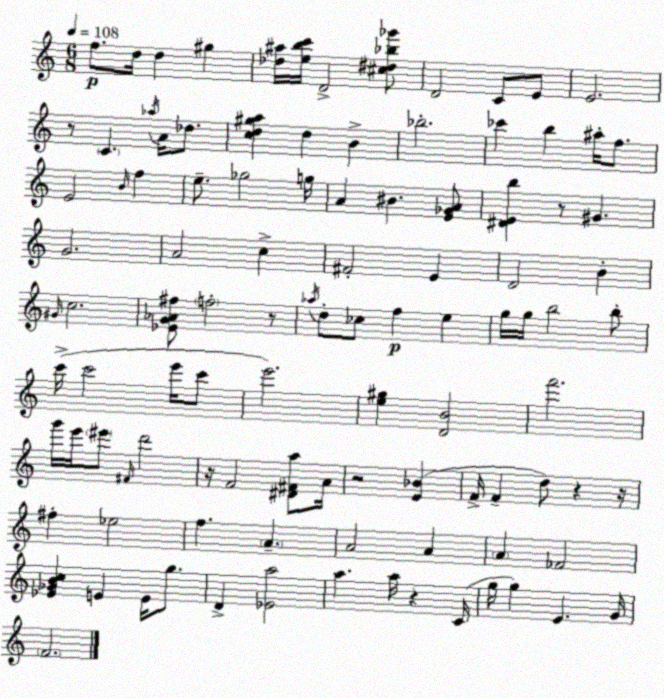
X:1
T:
M:6/8
L:1/8
Q:1/4=108
K:Am
!p!f3/2 d/2 d2 ^g2 | [_d^a]/2 [ebc']/2 !accent!=D4 [^c^d_b_g'] | D4 C E | E6 |
z C3 {/_a/2} =A/2 _d3/2 | [cd^ga]2 d2 !accent!B2 | ._b6 | _c'2 b2 .^a/2 f3/2 |
E4 {B/2} f2 | !tenuto!e3/2 _g4 =g/2 | A2 ^B3 [E_GA] | [^DEb]2 z ^G3 |
G6 | A4 !accent!c2 | .^F4 E2 | D4 .B2 |
{^G/2} c6 | [_EG_A^f] .=f4 z | {/_a/2} .d _c !p!f2 e2 | g/2 g/2 b4 .b |
(!accent!c'/2 c'4 e'/2 c' | e'6) | [e^g]2 [DB]4 | f'6 |
g'/2 e'/2 ^e' {^F/2} d'4 | z/2 F4 [^D^Fa] A/2 | z4 ([E_B]2 | !accent!F/2 !tenuto!F2 d) z2 z/2 |
.^f2 _e4 | f3 !tenuto!A3 | A4 A2 | A2 _F4 |
[_E_GBc]2 =E2 =E/2 =g3/2 | !accent!D2 [_Ea]4 | a3 a/2 z2 (C/2 | g/2 g2) E3 G/2 |
F6 |]